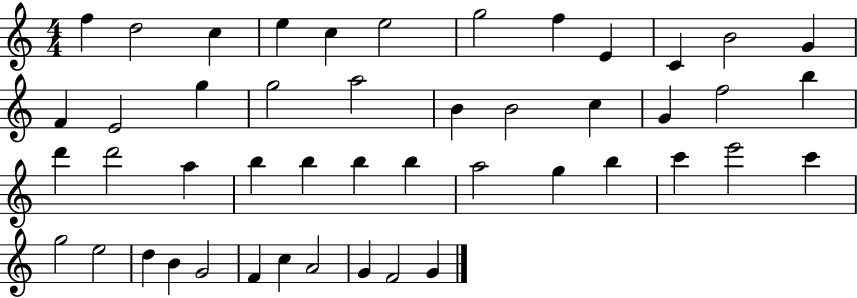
F5/q D5/h C5/q E5/q C5/q E5/h G5/h F5/q E4/q C4/q B4/h G4/q F4/q E4/h G5/q G5/h A5/h B4/q B4/h C5/q G4/q F5/h B5/q D6/q D6/h A5/q B5/q B5/q B5/q B5/q A5/h G5/q B5/q C6/q E6/h C6/q G5/h E5/h D5/q B4/q G4/h F4/q C5/q A4/h G4/q F4/h G4/q